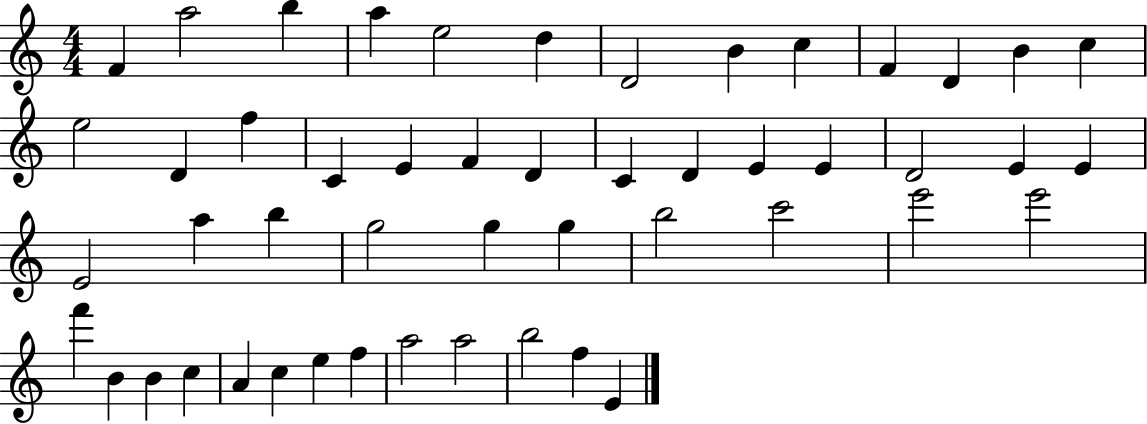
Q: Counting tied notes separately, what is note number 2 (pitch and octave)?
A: A5